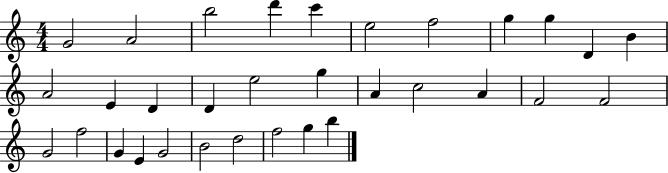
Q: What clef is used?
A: treble